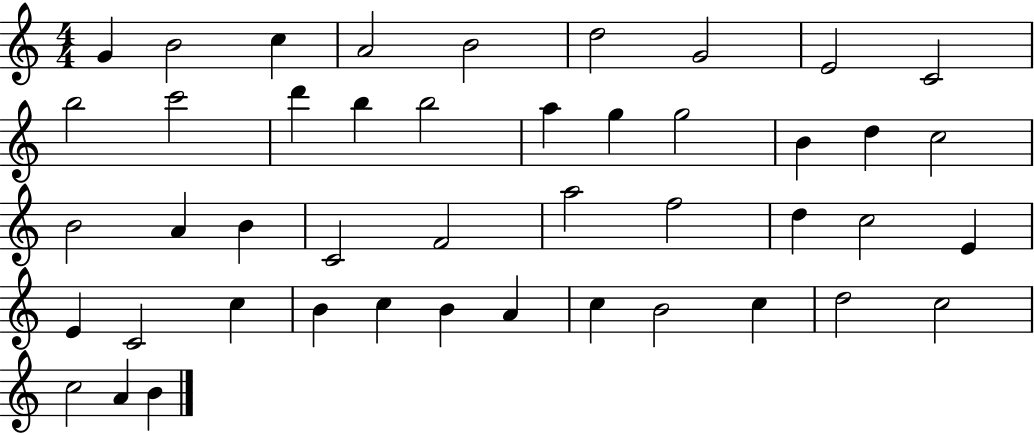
X:1
T:
M:4/4
L:1/8
K:C
G2 B4 c2 | A4 B4 | d4 G4 | E4 C4 |
b4 c'4 | d'2 b2 b4 | a2 g2 g4 | B2 d2 c4 |
B4 A2 B2 | C4 F4 | a4 f4 | d2 c4 E2 |
E2 C4 c2 | B2 c2 B2 A2 | c2 B4 c2 | d4 c4 |
c4 A2 B2 |]